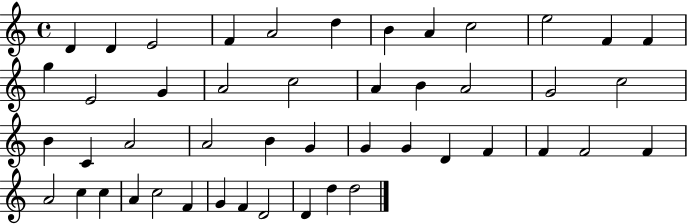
X:1
T:
M:C
L:1/8
K:C
D2 D2 E4 | F2 A4 d2 | B2 A2 c4 | e4 F2 F2 |
g2 E4 G2 | A4 c4 | A2 B2 A4 | G4 c4 |
B2 C2 A4 | A4 B2 G2 | G2 G2 D2 F2 | F2 F4 F2 |
A4 c2 c2 | A2 c4 F2 | G2 F2 D4 | D2 d2 d4 |]